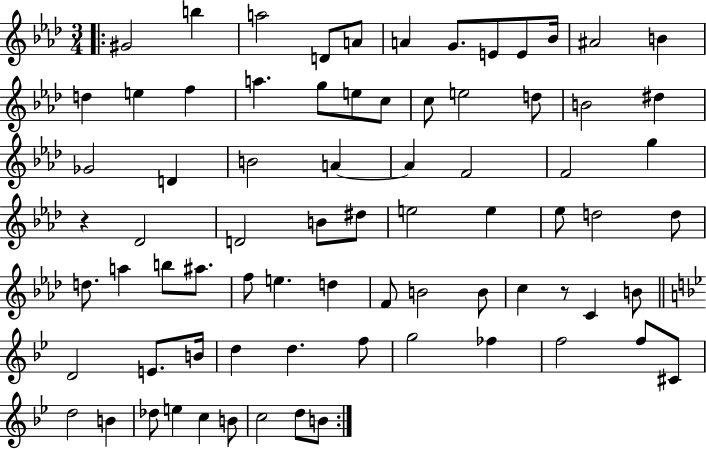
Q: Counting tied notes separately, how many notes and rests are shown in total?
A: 76